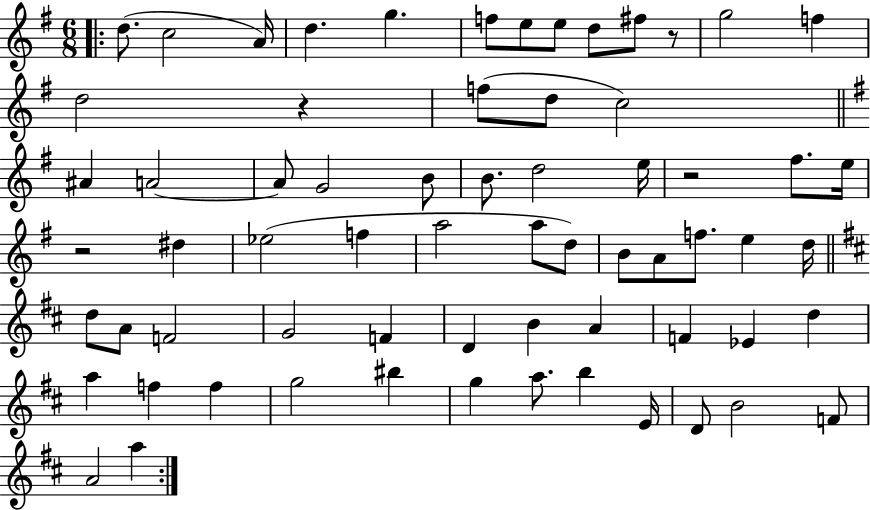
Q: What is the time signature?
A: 6/8